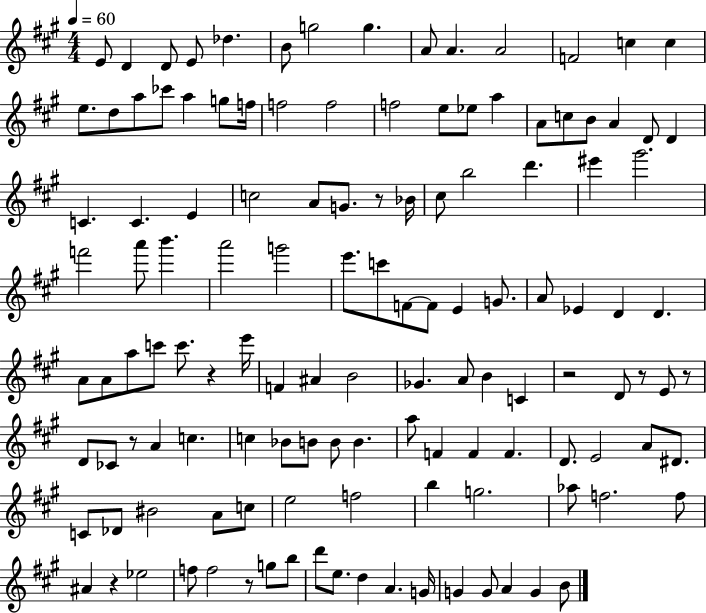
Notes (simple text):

E4/e D4/q D4/e E4/e Db5/q. B4/e G5/h G5/q. A4/e A4/q. A4/h F4/h C5/q C5/q E5/e. D5/e A5/e Cb6/e A5/q G5/e F5/s F5/h F5/h F5/h E5/e Eb5/e A5/q A4/e C5/e B4/e A4/q D4/e D4/q C4/q. C4/q. E4/q C5/h A4/e G4/e. R/e Bb4/s C#5/e B5/h D6/q. E#6/q G#6/h. F6/h A6/e B6/q. A6/h G6/h E6/e. C6/e F4/e F4/e E4/q G4/e. A4/e Eb4/q D4/q D4/q. A4/e A4/e A5/e C6/e C6/e. R/q E6/s F4/q A#4/q B4/h Gb4/q. A4/e B4/q C4/q R/h D4/e R/e E4/e R/e D4/e Cb4/e R/e A4/q C5/q. C5/q Bb4/e B4/e B4/e B4/q. A5/e F4/q F4/q F4/q. D4/e. E4/h A4/e D#4/e. C4/e Db4/e B#4/h A4/e C5/e E5/h F5/h B5/q G5/h. Ab5/e F5/h. F5/e A#4/q R/q Eb5/h F5/e F5/h R/e G5/e B5/e D6/e E5/e. D5/q A4/q. G4/s G4/q G4/e A4/q G4/q B4/e